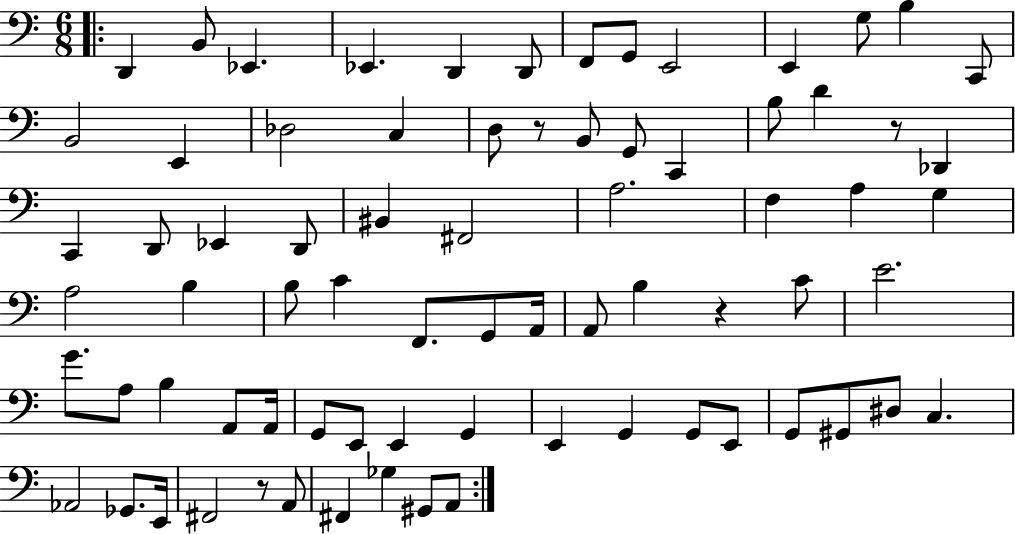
{
  \clef bass
  \numericTimeSignature
  \time 6/8
  \key c \major
  \repeat volta 2 { \bar ".|:" d,4 b,8 ees,4. | ees,4. d,4 d,8 | f,8 g,8 e,2 | e,4 g8 b4 c,8 | \break b,2 e,4 | des2 c4 | d8 r8 b,8 g,8 c,4 | b8 d'4 r8 des,4 | \break c,4 d,8 ees,4 d,8 | bis,4 fis,2 | a2. | f4 a4 g4 | \break a2 b4 | b8 c'4 f,8. g,8 a,16 | a,8 b4 r4 c'8 | e'2. | \break g'8. a8 b4 a,8 a,16 | g,8 e,8 e,4 g,4 | e,4 g,4 g,8 e,8 | g,8 gis,8 dis8 c4. | \break aes,2 ges,8. e,16 | fis,2 r8 a,8 | fis,4 ges4 gis,8 a,8 | }
}